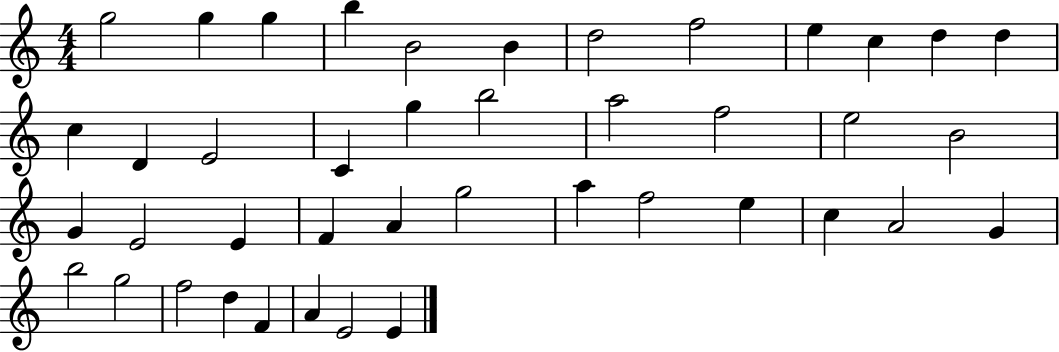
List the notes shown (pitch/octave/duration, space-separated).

G5/h G5/q G5/q B5/q B4/h B4/q D5/h F5/h E5/q C5/q D5/q D5/q C5/q D4/q E4/h C4/q G5/q B5/h A5/h F5/h E5/h B4/h G4/q E4/h E4/q F4/q A4/q G5/h A5/q F5/h E5/q C5/q A4/h G4/q B5/h G5/h F5/h D5/q F4/q A4/q E4/h E4/q